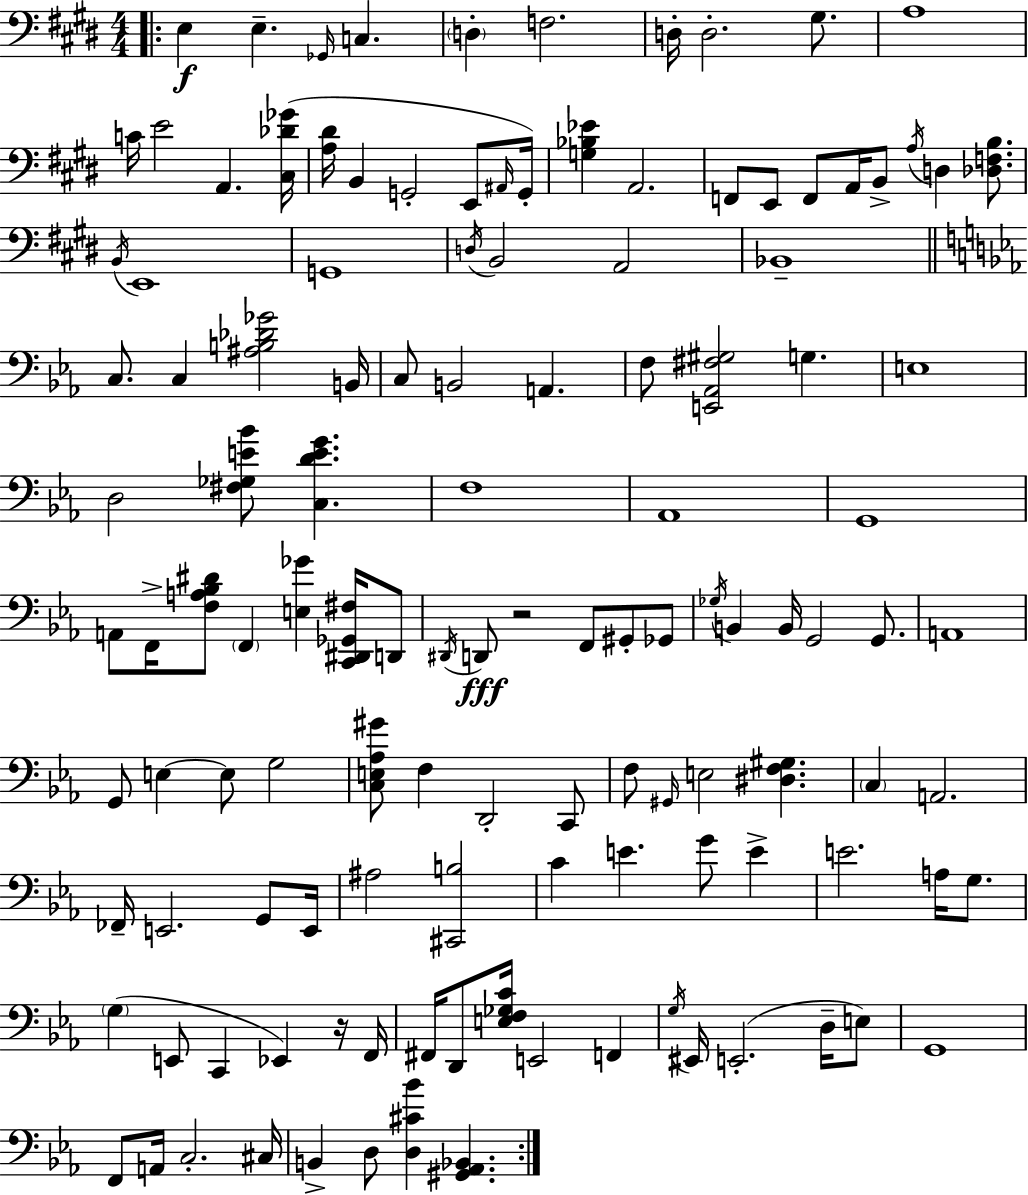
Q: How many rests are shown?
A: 2